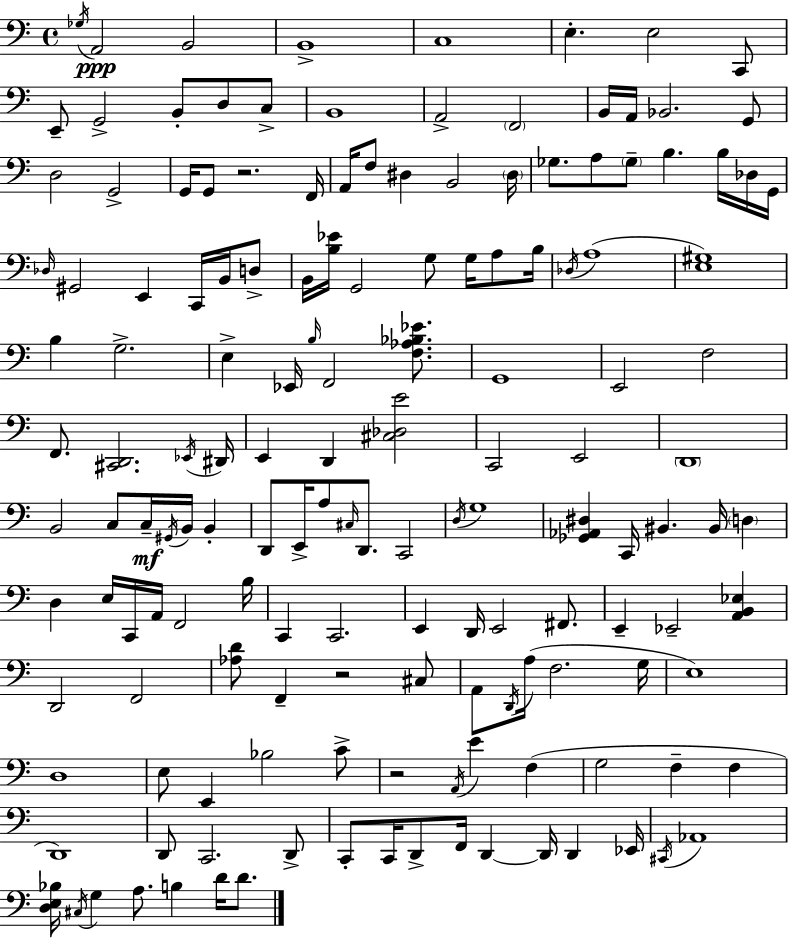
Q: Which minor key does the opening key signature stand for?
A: A minor